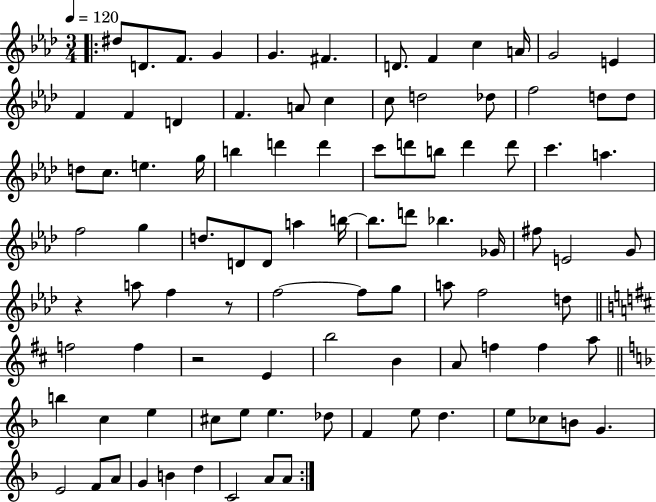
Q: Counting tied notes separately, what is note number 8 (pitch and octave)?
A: F4